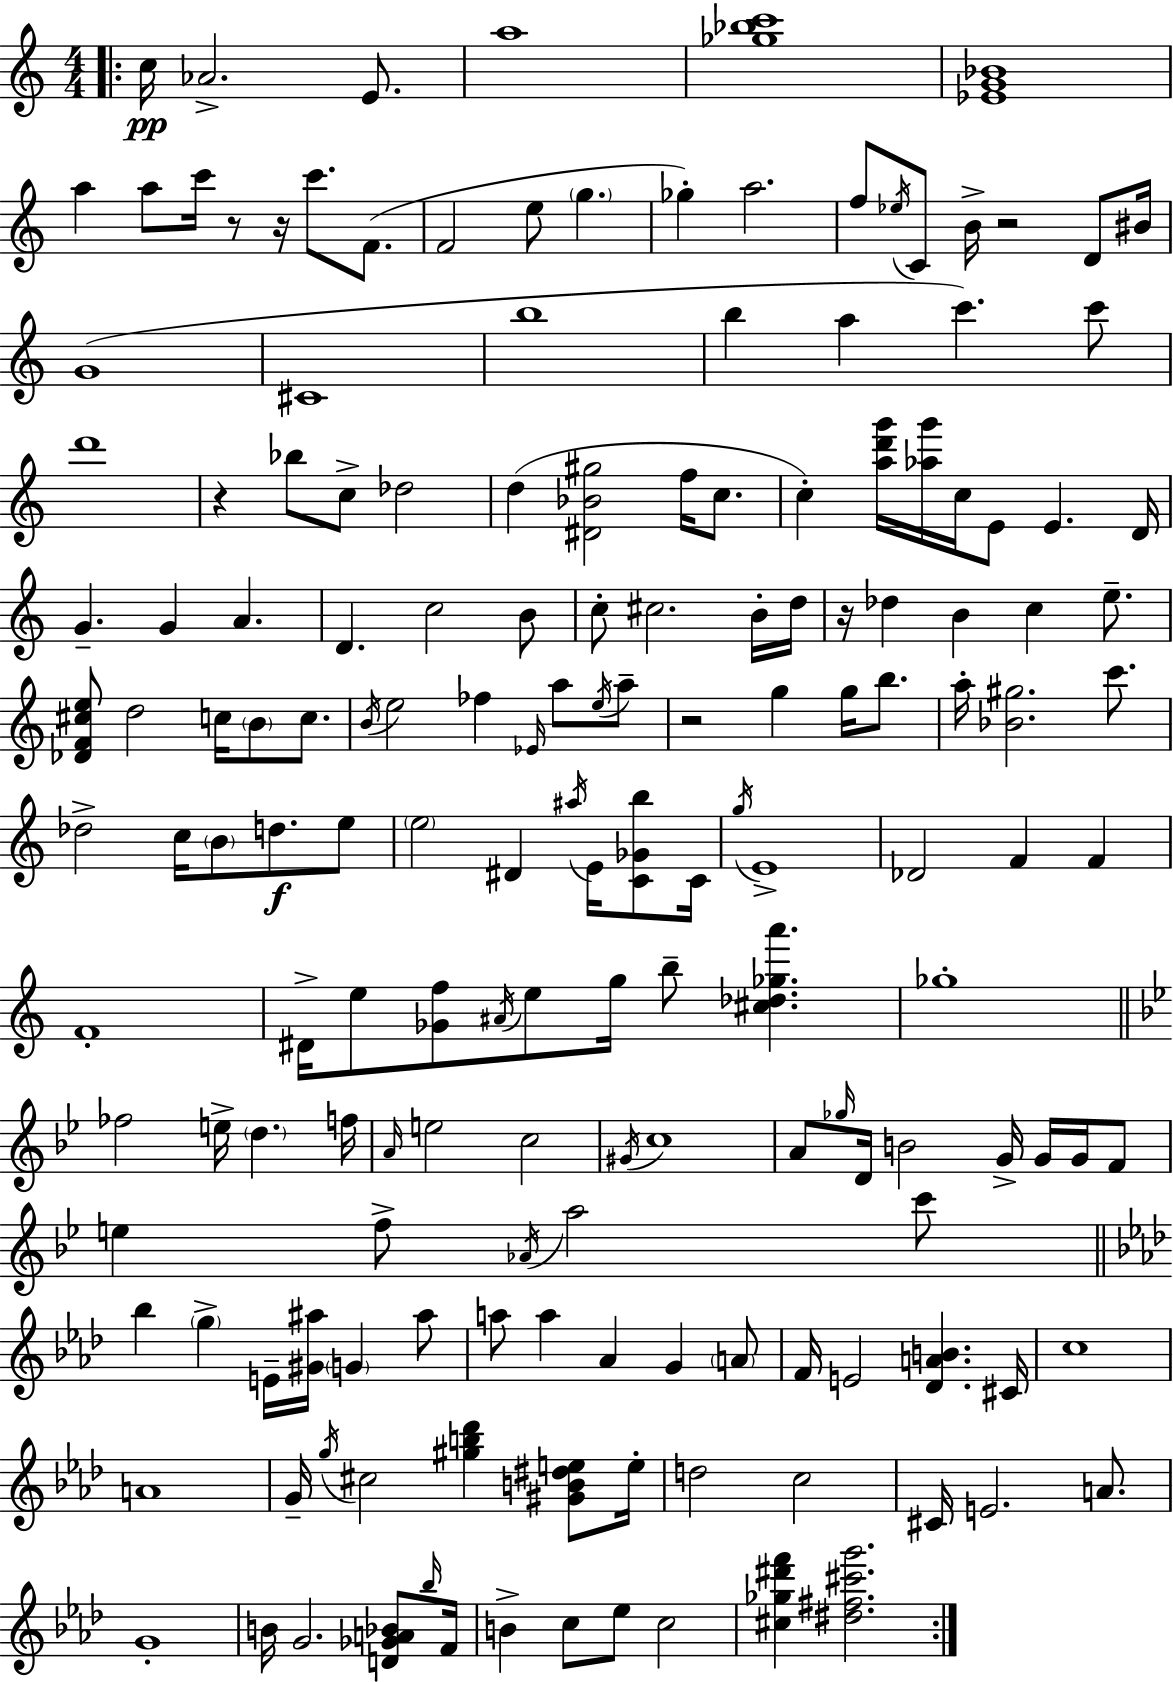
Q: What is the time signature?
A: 4/4